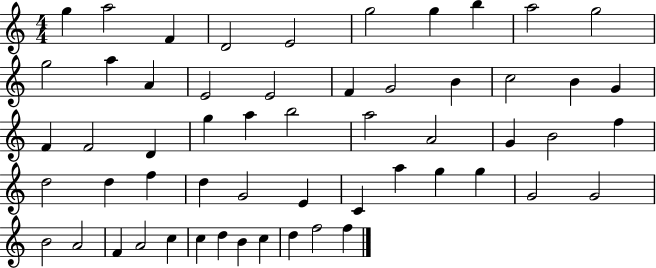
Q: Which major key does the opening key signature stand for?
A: C major